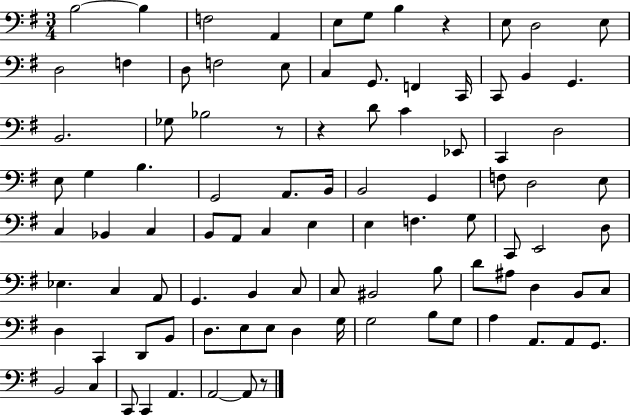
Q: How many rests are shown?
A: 4